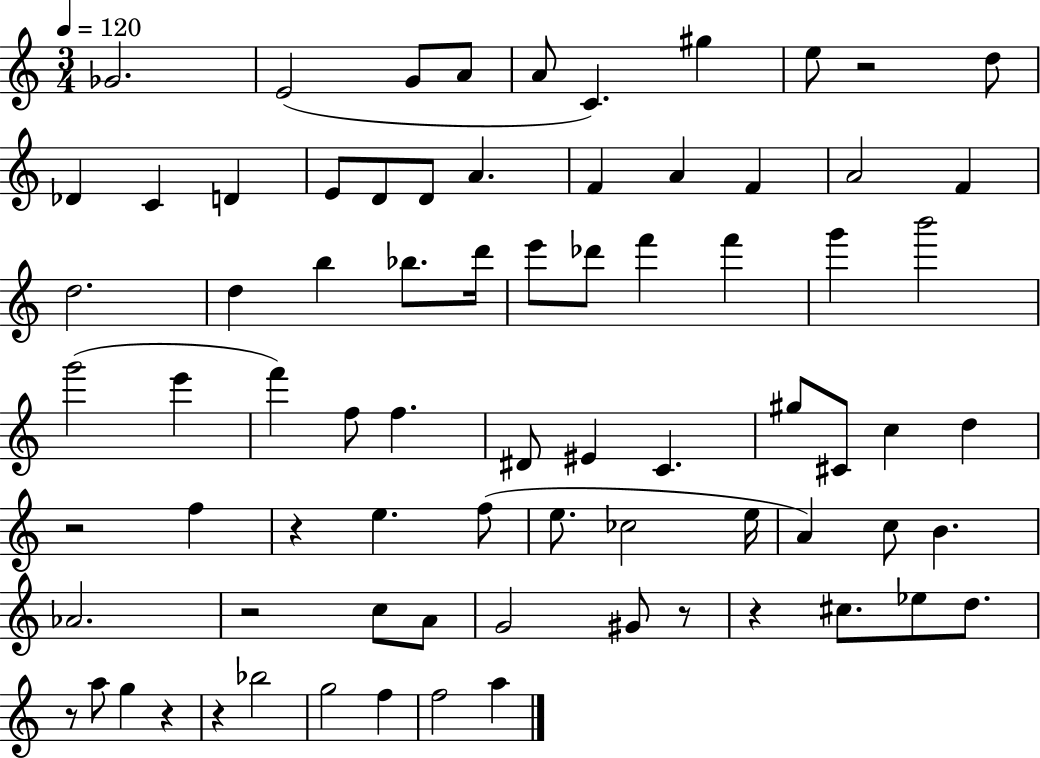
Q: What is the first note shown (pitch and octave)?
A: Gb4